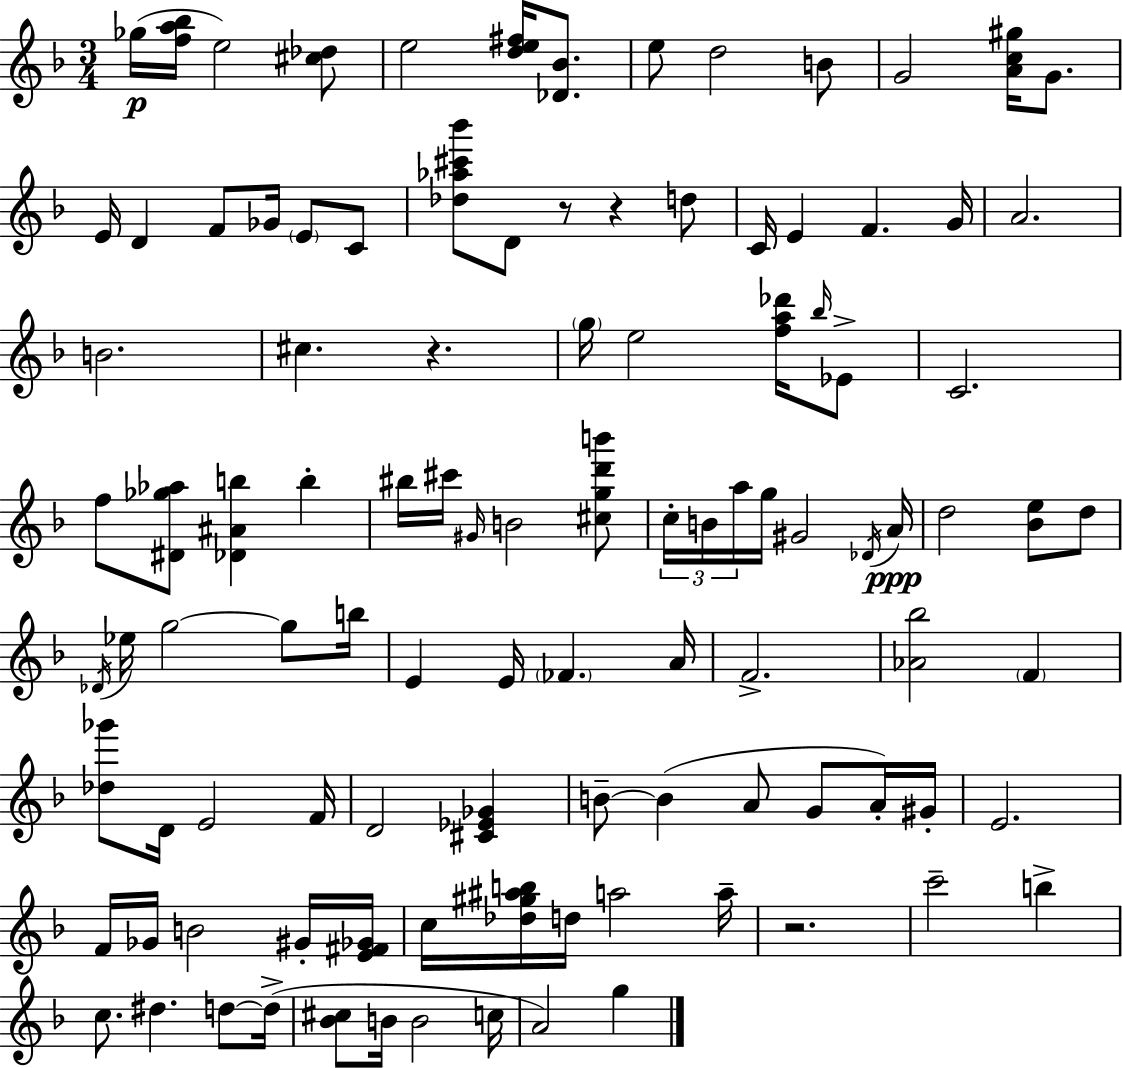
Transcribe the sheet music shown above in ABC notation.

X:1
T:
M:3/4
L:1/8
K:Dm
(!p!_g/2 [fab]/2 e4) [^c_d] | e4 [de^f]/2 [_DB]3/2 | e d4 =B | G4 [Ac^g]/2 =G3/2 |
E/2 D2 F _G/2 E C | [_d_a^c'b'] =D z z2 =d | C/2 E2 F3 G/2 | A6 |
=B6 | ^c3 z3 | g/2 e4 [fa_d']/2 {b/2} !accent!_E | C6 |
f [^D_g_a] [_D^A=b]2 .=b2 | ^b/2 ^c'/2 {^G/2} =B4 [^c=gd'=b'] | (3.c/2 =B/2 a/2 g/2 ^G4 {/_D/2} !ppp!A/2 | d4 [Be] d |
{/_D/2} _e/2 g4- g =b/2 | E2 E/2 _F3 A/2 | !accent!F6 | [_Ab]4 F2 |
[_d_g'] =D/2 E4 F/2 | D4 [^C_E_G]2 | !tenuto!=B- (=B2 A G .A/2) .^G/2 | E6 |
F/2 _G/2 =B4 .^G/2 [E^F_G]/2 | c/2 [_d^g^a=b]/2 =d/2 =a4 !tenuto!=a/2 | z6 | !tenuto!c'4 !accent!=b2 |
c3/2 ^d3 =d- (!accent!=d/2 | [B^c] =B/2 =B4 =c/2 | A4) g2 |]